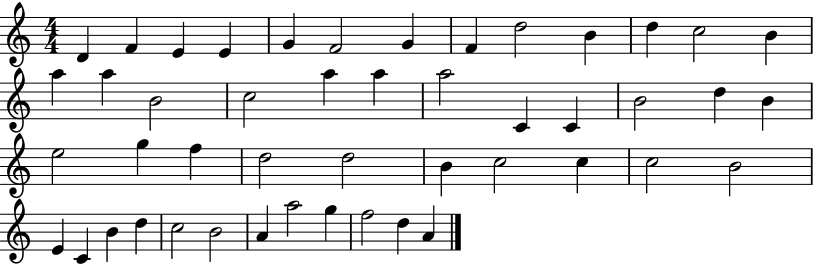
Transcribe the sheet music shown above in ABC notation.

X:1
T:
M:4/4
L:1/8
K:C
D2 F2 E2 E2 | G2 F4 G2 | F2 d4 B2 | d2 c4 B2 |
a2 a2 B4 | c4 a2 a2 | a4 C2 C2 | B4 d2 B2 |
e4 g2 f2 | d4 d4 | B2 c4 c2 | c4 B4 |
E2 C2 B2 d2 | c4 B4 | A2 a4 g2 | f4 d2 A2 |]